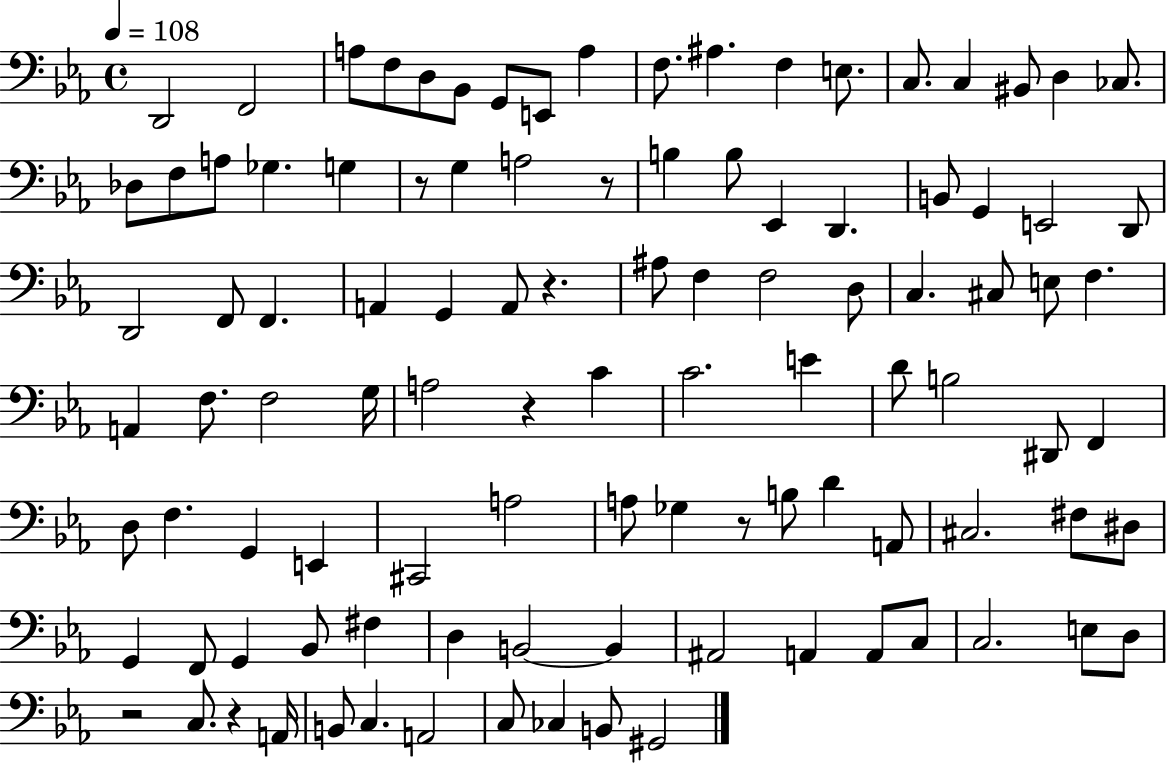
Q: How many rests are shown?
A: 7